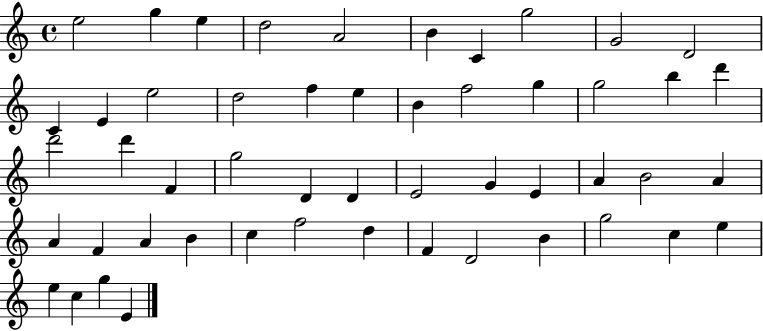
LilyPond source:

{
  \clef treble
  \time 4/4
  \defaultTimeSignature
  \key c \major
  e''2 g''4 e''4 | d''2 a'2 | b'4 c'4 g''2 | g'2 d'2 | \break c'4 e'4 e''2 | d''2 f''4 e''4 | b'4 f''2 g''4 | g''2 b''4 d'''4 | \break d'''2 d'''4 f'4 | g''2 d'4 d'4 | e'2 g'4 e'4 | a'4 b'2 a'4 | \break a'4 f'4 a'4 b'4 | c''4 f''2 d''4 | f'4 d'2 b'4 | g''2 c''4 e''4 | \break e''4 c''4 g''4 e'4 | \bar "|."
}